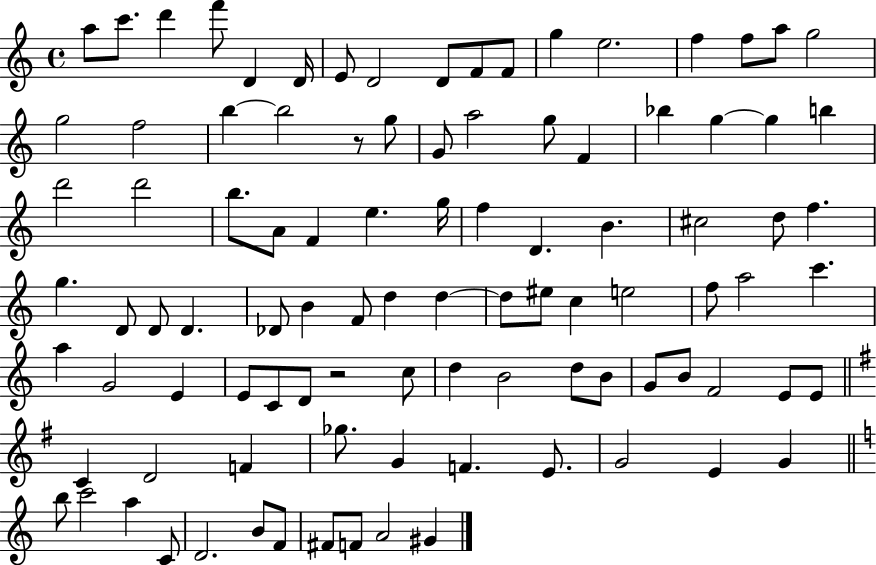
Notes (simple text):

A5/e C6/e. D6/q F6/e D4/q D4/s E4/e D4/h D4/e F4/e F4/e G5/q E5/h. F5/q F5/e A5/e G5/h G5/h F5/h B5/q B5/h R/e G5/e G4/e A5/h G5/e F4/q Bb5/q G5/q G5/q B5/q D6/h D6/h B5/e. A4/e F4/q E5/q. G5/s F5/q D4/q. B4/q. C#5/h D5/e F5/q. G5/q. D4/e D4/e D4/q. Db4/e B4/q F4/e D5/q D5/q D5/e E#5/e C5/q E5/h F5/e A5/h C6/q. A5/q G4/h E4/q E4/e C4/e D4/e R/h C5/e D5/q B4/h D5/e B4/e G4/e B4/e F4/h E4/e E4/e C4/q D4/h F4/q Gb5/e. G4/q F4/q. E4/e. G4/h E4/q G4/q B5/e C6/h A5/q C4/e D4/h. B4/e F4/e F#4/e F4/e A4/h G#4/q